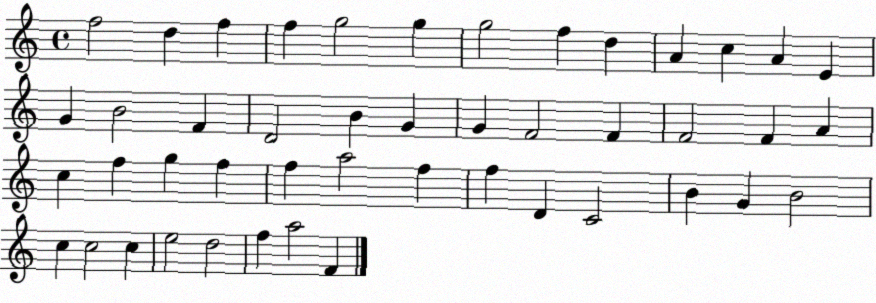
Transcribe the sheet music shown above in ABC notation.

X:1
T:
M:C
L:1/8
K:C
f4 d2 f2 | f2 g4 g2 | g4 f2 d2 | A2 c2 A2 E2 |
G2 B4 F2 | D4 B2 G2 | G2 F4 F2 | F4 F2 A2 |
c2 f2 g2 f2 | f2 a4 f2 | f2 D2 C4 | B2 G2 B4 |
c2 c4 c2 | e4 d4 | f2 a4 F2 |]